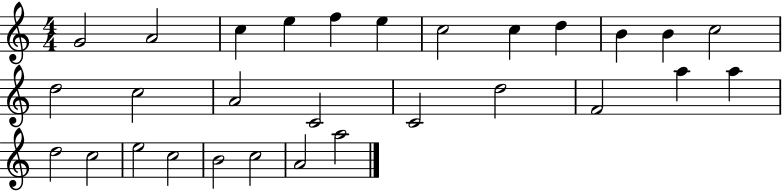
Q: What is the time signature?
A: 4/4